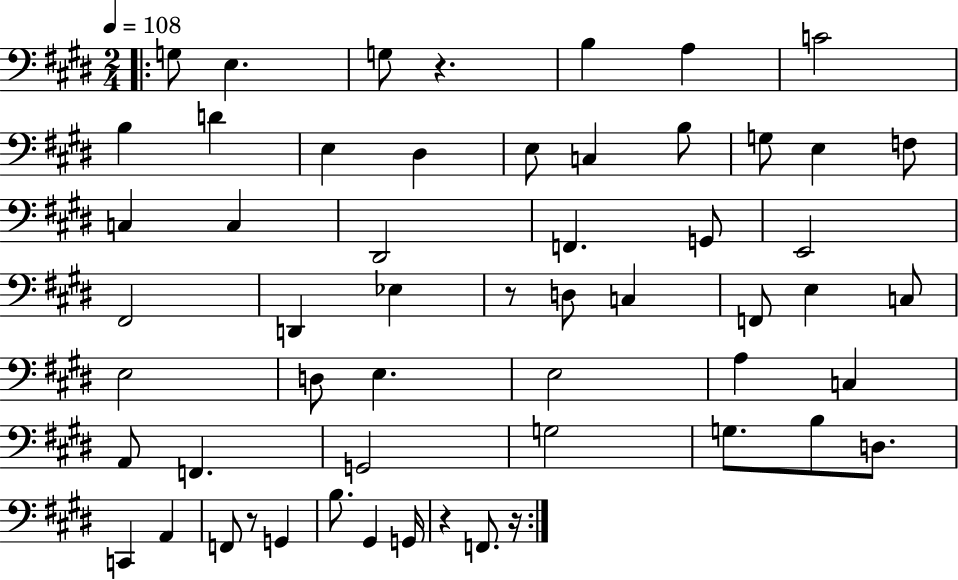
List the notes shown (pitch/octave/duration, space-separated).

G3/e E3/q. G3/e R/q. B3/q A3/q C4/h B3/q D4/q E3/q D#3/q E3/e C3/q B3/e G3/e E3/q F3/e C3/q C3/q D#2/h F2/q. G2/e E2/h F#2/h D2/q Eb3/q R/e D3/e C3/q F2/e E3/q C3/e E3/h D3/e E3/q. E3/h A3/q C3/q A2/e F2/q. G2/h G3/h G3/e. B3/e D3/e. C2/q A2/q F2/e R/e G2/q B3/e. G#2/q G2/s R/q F2/e. R/s